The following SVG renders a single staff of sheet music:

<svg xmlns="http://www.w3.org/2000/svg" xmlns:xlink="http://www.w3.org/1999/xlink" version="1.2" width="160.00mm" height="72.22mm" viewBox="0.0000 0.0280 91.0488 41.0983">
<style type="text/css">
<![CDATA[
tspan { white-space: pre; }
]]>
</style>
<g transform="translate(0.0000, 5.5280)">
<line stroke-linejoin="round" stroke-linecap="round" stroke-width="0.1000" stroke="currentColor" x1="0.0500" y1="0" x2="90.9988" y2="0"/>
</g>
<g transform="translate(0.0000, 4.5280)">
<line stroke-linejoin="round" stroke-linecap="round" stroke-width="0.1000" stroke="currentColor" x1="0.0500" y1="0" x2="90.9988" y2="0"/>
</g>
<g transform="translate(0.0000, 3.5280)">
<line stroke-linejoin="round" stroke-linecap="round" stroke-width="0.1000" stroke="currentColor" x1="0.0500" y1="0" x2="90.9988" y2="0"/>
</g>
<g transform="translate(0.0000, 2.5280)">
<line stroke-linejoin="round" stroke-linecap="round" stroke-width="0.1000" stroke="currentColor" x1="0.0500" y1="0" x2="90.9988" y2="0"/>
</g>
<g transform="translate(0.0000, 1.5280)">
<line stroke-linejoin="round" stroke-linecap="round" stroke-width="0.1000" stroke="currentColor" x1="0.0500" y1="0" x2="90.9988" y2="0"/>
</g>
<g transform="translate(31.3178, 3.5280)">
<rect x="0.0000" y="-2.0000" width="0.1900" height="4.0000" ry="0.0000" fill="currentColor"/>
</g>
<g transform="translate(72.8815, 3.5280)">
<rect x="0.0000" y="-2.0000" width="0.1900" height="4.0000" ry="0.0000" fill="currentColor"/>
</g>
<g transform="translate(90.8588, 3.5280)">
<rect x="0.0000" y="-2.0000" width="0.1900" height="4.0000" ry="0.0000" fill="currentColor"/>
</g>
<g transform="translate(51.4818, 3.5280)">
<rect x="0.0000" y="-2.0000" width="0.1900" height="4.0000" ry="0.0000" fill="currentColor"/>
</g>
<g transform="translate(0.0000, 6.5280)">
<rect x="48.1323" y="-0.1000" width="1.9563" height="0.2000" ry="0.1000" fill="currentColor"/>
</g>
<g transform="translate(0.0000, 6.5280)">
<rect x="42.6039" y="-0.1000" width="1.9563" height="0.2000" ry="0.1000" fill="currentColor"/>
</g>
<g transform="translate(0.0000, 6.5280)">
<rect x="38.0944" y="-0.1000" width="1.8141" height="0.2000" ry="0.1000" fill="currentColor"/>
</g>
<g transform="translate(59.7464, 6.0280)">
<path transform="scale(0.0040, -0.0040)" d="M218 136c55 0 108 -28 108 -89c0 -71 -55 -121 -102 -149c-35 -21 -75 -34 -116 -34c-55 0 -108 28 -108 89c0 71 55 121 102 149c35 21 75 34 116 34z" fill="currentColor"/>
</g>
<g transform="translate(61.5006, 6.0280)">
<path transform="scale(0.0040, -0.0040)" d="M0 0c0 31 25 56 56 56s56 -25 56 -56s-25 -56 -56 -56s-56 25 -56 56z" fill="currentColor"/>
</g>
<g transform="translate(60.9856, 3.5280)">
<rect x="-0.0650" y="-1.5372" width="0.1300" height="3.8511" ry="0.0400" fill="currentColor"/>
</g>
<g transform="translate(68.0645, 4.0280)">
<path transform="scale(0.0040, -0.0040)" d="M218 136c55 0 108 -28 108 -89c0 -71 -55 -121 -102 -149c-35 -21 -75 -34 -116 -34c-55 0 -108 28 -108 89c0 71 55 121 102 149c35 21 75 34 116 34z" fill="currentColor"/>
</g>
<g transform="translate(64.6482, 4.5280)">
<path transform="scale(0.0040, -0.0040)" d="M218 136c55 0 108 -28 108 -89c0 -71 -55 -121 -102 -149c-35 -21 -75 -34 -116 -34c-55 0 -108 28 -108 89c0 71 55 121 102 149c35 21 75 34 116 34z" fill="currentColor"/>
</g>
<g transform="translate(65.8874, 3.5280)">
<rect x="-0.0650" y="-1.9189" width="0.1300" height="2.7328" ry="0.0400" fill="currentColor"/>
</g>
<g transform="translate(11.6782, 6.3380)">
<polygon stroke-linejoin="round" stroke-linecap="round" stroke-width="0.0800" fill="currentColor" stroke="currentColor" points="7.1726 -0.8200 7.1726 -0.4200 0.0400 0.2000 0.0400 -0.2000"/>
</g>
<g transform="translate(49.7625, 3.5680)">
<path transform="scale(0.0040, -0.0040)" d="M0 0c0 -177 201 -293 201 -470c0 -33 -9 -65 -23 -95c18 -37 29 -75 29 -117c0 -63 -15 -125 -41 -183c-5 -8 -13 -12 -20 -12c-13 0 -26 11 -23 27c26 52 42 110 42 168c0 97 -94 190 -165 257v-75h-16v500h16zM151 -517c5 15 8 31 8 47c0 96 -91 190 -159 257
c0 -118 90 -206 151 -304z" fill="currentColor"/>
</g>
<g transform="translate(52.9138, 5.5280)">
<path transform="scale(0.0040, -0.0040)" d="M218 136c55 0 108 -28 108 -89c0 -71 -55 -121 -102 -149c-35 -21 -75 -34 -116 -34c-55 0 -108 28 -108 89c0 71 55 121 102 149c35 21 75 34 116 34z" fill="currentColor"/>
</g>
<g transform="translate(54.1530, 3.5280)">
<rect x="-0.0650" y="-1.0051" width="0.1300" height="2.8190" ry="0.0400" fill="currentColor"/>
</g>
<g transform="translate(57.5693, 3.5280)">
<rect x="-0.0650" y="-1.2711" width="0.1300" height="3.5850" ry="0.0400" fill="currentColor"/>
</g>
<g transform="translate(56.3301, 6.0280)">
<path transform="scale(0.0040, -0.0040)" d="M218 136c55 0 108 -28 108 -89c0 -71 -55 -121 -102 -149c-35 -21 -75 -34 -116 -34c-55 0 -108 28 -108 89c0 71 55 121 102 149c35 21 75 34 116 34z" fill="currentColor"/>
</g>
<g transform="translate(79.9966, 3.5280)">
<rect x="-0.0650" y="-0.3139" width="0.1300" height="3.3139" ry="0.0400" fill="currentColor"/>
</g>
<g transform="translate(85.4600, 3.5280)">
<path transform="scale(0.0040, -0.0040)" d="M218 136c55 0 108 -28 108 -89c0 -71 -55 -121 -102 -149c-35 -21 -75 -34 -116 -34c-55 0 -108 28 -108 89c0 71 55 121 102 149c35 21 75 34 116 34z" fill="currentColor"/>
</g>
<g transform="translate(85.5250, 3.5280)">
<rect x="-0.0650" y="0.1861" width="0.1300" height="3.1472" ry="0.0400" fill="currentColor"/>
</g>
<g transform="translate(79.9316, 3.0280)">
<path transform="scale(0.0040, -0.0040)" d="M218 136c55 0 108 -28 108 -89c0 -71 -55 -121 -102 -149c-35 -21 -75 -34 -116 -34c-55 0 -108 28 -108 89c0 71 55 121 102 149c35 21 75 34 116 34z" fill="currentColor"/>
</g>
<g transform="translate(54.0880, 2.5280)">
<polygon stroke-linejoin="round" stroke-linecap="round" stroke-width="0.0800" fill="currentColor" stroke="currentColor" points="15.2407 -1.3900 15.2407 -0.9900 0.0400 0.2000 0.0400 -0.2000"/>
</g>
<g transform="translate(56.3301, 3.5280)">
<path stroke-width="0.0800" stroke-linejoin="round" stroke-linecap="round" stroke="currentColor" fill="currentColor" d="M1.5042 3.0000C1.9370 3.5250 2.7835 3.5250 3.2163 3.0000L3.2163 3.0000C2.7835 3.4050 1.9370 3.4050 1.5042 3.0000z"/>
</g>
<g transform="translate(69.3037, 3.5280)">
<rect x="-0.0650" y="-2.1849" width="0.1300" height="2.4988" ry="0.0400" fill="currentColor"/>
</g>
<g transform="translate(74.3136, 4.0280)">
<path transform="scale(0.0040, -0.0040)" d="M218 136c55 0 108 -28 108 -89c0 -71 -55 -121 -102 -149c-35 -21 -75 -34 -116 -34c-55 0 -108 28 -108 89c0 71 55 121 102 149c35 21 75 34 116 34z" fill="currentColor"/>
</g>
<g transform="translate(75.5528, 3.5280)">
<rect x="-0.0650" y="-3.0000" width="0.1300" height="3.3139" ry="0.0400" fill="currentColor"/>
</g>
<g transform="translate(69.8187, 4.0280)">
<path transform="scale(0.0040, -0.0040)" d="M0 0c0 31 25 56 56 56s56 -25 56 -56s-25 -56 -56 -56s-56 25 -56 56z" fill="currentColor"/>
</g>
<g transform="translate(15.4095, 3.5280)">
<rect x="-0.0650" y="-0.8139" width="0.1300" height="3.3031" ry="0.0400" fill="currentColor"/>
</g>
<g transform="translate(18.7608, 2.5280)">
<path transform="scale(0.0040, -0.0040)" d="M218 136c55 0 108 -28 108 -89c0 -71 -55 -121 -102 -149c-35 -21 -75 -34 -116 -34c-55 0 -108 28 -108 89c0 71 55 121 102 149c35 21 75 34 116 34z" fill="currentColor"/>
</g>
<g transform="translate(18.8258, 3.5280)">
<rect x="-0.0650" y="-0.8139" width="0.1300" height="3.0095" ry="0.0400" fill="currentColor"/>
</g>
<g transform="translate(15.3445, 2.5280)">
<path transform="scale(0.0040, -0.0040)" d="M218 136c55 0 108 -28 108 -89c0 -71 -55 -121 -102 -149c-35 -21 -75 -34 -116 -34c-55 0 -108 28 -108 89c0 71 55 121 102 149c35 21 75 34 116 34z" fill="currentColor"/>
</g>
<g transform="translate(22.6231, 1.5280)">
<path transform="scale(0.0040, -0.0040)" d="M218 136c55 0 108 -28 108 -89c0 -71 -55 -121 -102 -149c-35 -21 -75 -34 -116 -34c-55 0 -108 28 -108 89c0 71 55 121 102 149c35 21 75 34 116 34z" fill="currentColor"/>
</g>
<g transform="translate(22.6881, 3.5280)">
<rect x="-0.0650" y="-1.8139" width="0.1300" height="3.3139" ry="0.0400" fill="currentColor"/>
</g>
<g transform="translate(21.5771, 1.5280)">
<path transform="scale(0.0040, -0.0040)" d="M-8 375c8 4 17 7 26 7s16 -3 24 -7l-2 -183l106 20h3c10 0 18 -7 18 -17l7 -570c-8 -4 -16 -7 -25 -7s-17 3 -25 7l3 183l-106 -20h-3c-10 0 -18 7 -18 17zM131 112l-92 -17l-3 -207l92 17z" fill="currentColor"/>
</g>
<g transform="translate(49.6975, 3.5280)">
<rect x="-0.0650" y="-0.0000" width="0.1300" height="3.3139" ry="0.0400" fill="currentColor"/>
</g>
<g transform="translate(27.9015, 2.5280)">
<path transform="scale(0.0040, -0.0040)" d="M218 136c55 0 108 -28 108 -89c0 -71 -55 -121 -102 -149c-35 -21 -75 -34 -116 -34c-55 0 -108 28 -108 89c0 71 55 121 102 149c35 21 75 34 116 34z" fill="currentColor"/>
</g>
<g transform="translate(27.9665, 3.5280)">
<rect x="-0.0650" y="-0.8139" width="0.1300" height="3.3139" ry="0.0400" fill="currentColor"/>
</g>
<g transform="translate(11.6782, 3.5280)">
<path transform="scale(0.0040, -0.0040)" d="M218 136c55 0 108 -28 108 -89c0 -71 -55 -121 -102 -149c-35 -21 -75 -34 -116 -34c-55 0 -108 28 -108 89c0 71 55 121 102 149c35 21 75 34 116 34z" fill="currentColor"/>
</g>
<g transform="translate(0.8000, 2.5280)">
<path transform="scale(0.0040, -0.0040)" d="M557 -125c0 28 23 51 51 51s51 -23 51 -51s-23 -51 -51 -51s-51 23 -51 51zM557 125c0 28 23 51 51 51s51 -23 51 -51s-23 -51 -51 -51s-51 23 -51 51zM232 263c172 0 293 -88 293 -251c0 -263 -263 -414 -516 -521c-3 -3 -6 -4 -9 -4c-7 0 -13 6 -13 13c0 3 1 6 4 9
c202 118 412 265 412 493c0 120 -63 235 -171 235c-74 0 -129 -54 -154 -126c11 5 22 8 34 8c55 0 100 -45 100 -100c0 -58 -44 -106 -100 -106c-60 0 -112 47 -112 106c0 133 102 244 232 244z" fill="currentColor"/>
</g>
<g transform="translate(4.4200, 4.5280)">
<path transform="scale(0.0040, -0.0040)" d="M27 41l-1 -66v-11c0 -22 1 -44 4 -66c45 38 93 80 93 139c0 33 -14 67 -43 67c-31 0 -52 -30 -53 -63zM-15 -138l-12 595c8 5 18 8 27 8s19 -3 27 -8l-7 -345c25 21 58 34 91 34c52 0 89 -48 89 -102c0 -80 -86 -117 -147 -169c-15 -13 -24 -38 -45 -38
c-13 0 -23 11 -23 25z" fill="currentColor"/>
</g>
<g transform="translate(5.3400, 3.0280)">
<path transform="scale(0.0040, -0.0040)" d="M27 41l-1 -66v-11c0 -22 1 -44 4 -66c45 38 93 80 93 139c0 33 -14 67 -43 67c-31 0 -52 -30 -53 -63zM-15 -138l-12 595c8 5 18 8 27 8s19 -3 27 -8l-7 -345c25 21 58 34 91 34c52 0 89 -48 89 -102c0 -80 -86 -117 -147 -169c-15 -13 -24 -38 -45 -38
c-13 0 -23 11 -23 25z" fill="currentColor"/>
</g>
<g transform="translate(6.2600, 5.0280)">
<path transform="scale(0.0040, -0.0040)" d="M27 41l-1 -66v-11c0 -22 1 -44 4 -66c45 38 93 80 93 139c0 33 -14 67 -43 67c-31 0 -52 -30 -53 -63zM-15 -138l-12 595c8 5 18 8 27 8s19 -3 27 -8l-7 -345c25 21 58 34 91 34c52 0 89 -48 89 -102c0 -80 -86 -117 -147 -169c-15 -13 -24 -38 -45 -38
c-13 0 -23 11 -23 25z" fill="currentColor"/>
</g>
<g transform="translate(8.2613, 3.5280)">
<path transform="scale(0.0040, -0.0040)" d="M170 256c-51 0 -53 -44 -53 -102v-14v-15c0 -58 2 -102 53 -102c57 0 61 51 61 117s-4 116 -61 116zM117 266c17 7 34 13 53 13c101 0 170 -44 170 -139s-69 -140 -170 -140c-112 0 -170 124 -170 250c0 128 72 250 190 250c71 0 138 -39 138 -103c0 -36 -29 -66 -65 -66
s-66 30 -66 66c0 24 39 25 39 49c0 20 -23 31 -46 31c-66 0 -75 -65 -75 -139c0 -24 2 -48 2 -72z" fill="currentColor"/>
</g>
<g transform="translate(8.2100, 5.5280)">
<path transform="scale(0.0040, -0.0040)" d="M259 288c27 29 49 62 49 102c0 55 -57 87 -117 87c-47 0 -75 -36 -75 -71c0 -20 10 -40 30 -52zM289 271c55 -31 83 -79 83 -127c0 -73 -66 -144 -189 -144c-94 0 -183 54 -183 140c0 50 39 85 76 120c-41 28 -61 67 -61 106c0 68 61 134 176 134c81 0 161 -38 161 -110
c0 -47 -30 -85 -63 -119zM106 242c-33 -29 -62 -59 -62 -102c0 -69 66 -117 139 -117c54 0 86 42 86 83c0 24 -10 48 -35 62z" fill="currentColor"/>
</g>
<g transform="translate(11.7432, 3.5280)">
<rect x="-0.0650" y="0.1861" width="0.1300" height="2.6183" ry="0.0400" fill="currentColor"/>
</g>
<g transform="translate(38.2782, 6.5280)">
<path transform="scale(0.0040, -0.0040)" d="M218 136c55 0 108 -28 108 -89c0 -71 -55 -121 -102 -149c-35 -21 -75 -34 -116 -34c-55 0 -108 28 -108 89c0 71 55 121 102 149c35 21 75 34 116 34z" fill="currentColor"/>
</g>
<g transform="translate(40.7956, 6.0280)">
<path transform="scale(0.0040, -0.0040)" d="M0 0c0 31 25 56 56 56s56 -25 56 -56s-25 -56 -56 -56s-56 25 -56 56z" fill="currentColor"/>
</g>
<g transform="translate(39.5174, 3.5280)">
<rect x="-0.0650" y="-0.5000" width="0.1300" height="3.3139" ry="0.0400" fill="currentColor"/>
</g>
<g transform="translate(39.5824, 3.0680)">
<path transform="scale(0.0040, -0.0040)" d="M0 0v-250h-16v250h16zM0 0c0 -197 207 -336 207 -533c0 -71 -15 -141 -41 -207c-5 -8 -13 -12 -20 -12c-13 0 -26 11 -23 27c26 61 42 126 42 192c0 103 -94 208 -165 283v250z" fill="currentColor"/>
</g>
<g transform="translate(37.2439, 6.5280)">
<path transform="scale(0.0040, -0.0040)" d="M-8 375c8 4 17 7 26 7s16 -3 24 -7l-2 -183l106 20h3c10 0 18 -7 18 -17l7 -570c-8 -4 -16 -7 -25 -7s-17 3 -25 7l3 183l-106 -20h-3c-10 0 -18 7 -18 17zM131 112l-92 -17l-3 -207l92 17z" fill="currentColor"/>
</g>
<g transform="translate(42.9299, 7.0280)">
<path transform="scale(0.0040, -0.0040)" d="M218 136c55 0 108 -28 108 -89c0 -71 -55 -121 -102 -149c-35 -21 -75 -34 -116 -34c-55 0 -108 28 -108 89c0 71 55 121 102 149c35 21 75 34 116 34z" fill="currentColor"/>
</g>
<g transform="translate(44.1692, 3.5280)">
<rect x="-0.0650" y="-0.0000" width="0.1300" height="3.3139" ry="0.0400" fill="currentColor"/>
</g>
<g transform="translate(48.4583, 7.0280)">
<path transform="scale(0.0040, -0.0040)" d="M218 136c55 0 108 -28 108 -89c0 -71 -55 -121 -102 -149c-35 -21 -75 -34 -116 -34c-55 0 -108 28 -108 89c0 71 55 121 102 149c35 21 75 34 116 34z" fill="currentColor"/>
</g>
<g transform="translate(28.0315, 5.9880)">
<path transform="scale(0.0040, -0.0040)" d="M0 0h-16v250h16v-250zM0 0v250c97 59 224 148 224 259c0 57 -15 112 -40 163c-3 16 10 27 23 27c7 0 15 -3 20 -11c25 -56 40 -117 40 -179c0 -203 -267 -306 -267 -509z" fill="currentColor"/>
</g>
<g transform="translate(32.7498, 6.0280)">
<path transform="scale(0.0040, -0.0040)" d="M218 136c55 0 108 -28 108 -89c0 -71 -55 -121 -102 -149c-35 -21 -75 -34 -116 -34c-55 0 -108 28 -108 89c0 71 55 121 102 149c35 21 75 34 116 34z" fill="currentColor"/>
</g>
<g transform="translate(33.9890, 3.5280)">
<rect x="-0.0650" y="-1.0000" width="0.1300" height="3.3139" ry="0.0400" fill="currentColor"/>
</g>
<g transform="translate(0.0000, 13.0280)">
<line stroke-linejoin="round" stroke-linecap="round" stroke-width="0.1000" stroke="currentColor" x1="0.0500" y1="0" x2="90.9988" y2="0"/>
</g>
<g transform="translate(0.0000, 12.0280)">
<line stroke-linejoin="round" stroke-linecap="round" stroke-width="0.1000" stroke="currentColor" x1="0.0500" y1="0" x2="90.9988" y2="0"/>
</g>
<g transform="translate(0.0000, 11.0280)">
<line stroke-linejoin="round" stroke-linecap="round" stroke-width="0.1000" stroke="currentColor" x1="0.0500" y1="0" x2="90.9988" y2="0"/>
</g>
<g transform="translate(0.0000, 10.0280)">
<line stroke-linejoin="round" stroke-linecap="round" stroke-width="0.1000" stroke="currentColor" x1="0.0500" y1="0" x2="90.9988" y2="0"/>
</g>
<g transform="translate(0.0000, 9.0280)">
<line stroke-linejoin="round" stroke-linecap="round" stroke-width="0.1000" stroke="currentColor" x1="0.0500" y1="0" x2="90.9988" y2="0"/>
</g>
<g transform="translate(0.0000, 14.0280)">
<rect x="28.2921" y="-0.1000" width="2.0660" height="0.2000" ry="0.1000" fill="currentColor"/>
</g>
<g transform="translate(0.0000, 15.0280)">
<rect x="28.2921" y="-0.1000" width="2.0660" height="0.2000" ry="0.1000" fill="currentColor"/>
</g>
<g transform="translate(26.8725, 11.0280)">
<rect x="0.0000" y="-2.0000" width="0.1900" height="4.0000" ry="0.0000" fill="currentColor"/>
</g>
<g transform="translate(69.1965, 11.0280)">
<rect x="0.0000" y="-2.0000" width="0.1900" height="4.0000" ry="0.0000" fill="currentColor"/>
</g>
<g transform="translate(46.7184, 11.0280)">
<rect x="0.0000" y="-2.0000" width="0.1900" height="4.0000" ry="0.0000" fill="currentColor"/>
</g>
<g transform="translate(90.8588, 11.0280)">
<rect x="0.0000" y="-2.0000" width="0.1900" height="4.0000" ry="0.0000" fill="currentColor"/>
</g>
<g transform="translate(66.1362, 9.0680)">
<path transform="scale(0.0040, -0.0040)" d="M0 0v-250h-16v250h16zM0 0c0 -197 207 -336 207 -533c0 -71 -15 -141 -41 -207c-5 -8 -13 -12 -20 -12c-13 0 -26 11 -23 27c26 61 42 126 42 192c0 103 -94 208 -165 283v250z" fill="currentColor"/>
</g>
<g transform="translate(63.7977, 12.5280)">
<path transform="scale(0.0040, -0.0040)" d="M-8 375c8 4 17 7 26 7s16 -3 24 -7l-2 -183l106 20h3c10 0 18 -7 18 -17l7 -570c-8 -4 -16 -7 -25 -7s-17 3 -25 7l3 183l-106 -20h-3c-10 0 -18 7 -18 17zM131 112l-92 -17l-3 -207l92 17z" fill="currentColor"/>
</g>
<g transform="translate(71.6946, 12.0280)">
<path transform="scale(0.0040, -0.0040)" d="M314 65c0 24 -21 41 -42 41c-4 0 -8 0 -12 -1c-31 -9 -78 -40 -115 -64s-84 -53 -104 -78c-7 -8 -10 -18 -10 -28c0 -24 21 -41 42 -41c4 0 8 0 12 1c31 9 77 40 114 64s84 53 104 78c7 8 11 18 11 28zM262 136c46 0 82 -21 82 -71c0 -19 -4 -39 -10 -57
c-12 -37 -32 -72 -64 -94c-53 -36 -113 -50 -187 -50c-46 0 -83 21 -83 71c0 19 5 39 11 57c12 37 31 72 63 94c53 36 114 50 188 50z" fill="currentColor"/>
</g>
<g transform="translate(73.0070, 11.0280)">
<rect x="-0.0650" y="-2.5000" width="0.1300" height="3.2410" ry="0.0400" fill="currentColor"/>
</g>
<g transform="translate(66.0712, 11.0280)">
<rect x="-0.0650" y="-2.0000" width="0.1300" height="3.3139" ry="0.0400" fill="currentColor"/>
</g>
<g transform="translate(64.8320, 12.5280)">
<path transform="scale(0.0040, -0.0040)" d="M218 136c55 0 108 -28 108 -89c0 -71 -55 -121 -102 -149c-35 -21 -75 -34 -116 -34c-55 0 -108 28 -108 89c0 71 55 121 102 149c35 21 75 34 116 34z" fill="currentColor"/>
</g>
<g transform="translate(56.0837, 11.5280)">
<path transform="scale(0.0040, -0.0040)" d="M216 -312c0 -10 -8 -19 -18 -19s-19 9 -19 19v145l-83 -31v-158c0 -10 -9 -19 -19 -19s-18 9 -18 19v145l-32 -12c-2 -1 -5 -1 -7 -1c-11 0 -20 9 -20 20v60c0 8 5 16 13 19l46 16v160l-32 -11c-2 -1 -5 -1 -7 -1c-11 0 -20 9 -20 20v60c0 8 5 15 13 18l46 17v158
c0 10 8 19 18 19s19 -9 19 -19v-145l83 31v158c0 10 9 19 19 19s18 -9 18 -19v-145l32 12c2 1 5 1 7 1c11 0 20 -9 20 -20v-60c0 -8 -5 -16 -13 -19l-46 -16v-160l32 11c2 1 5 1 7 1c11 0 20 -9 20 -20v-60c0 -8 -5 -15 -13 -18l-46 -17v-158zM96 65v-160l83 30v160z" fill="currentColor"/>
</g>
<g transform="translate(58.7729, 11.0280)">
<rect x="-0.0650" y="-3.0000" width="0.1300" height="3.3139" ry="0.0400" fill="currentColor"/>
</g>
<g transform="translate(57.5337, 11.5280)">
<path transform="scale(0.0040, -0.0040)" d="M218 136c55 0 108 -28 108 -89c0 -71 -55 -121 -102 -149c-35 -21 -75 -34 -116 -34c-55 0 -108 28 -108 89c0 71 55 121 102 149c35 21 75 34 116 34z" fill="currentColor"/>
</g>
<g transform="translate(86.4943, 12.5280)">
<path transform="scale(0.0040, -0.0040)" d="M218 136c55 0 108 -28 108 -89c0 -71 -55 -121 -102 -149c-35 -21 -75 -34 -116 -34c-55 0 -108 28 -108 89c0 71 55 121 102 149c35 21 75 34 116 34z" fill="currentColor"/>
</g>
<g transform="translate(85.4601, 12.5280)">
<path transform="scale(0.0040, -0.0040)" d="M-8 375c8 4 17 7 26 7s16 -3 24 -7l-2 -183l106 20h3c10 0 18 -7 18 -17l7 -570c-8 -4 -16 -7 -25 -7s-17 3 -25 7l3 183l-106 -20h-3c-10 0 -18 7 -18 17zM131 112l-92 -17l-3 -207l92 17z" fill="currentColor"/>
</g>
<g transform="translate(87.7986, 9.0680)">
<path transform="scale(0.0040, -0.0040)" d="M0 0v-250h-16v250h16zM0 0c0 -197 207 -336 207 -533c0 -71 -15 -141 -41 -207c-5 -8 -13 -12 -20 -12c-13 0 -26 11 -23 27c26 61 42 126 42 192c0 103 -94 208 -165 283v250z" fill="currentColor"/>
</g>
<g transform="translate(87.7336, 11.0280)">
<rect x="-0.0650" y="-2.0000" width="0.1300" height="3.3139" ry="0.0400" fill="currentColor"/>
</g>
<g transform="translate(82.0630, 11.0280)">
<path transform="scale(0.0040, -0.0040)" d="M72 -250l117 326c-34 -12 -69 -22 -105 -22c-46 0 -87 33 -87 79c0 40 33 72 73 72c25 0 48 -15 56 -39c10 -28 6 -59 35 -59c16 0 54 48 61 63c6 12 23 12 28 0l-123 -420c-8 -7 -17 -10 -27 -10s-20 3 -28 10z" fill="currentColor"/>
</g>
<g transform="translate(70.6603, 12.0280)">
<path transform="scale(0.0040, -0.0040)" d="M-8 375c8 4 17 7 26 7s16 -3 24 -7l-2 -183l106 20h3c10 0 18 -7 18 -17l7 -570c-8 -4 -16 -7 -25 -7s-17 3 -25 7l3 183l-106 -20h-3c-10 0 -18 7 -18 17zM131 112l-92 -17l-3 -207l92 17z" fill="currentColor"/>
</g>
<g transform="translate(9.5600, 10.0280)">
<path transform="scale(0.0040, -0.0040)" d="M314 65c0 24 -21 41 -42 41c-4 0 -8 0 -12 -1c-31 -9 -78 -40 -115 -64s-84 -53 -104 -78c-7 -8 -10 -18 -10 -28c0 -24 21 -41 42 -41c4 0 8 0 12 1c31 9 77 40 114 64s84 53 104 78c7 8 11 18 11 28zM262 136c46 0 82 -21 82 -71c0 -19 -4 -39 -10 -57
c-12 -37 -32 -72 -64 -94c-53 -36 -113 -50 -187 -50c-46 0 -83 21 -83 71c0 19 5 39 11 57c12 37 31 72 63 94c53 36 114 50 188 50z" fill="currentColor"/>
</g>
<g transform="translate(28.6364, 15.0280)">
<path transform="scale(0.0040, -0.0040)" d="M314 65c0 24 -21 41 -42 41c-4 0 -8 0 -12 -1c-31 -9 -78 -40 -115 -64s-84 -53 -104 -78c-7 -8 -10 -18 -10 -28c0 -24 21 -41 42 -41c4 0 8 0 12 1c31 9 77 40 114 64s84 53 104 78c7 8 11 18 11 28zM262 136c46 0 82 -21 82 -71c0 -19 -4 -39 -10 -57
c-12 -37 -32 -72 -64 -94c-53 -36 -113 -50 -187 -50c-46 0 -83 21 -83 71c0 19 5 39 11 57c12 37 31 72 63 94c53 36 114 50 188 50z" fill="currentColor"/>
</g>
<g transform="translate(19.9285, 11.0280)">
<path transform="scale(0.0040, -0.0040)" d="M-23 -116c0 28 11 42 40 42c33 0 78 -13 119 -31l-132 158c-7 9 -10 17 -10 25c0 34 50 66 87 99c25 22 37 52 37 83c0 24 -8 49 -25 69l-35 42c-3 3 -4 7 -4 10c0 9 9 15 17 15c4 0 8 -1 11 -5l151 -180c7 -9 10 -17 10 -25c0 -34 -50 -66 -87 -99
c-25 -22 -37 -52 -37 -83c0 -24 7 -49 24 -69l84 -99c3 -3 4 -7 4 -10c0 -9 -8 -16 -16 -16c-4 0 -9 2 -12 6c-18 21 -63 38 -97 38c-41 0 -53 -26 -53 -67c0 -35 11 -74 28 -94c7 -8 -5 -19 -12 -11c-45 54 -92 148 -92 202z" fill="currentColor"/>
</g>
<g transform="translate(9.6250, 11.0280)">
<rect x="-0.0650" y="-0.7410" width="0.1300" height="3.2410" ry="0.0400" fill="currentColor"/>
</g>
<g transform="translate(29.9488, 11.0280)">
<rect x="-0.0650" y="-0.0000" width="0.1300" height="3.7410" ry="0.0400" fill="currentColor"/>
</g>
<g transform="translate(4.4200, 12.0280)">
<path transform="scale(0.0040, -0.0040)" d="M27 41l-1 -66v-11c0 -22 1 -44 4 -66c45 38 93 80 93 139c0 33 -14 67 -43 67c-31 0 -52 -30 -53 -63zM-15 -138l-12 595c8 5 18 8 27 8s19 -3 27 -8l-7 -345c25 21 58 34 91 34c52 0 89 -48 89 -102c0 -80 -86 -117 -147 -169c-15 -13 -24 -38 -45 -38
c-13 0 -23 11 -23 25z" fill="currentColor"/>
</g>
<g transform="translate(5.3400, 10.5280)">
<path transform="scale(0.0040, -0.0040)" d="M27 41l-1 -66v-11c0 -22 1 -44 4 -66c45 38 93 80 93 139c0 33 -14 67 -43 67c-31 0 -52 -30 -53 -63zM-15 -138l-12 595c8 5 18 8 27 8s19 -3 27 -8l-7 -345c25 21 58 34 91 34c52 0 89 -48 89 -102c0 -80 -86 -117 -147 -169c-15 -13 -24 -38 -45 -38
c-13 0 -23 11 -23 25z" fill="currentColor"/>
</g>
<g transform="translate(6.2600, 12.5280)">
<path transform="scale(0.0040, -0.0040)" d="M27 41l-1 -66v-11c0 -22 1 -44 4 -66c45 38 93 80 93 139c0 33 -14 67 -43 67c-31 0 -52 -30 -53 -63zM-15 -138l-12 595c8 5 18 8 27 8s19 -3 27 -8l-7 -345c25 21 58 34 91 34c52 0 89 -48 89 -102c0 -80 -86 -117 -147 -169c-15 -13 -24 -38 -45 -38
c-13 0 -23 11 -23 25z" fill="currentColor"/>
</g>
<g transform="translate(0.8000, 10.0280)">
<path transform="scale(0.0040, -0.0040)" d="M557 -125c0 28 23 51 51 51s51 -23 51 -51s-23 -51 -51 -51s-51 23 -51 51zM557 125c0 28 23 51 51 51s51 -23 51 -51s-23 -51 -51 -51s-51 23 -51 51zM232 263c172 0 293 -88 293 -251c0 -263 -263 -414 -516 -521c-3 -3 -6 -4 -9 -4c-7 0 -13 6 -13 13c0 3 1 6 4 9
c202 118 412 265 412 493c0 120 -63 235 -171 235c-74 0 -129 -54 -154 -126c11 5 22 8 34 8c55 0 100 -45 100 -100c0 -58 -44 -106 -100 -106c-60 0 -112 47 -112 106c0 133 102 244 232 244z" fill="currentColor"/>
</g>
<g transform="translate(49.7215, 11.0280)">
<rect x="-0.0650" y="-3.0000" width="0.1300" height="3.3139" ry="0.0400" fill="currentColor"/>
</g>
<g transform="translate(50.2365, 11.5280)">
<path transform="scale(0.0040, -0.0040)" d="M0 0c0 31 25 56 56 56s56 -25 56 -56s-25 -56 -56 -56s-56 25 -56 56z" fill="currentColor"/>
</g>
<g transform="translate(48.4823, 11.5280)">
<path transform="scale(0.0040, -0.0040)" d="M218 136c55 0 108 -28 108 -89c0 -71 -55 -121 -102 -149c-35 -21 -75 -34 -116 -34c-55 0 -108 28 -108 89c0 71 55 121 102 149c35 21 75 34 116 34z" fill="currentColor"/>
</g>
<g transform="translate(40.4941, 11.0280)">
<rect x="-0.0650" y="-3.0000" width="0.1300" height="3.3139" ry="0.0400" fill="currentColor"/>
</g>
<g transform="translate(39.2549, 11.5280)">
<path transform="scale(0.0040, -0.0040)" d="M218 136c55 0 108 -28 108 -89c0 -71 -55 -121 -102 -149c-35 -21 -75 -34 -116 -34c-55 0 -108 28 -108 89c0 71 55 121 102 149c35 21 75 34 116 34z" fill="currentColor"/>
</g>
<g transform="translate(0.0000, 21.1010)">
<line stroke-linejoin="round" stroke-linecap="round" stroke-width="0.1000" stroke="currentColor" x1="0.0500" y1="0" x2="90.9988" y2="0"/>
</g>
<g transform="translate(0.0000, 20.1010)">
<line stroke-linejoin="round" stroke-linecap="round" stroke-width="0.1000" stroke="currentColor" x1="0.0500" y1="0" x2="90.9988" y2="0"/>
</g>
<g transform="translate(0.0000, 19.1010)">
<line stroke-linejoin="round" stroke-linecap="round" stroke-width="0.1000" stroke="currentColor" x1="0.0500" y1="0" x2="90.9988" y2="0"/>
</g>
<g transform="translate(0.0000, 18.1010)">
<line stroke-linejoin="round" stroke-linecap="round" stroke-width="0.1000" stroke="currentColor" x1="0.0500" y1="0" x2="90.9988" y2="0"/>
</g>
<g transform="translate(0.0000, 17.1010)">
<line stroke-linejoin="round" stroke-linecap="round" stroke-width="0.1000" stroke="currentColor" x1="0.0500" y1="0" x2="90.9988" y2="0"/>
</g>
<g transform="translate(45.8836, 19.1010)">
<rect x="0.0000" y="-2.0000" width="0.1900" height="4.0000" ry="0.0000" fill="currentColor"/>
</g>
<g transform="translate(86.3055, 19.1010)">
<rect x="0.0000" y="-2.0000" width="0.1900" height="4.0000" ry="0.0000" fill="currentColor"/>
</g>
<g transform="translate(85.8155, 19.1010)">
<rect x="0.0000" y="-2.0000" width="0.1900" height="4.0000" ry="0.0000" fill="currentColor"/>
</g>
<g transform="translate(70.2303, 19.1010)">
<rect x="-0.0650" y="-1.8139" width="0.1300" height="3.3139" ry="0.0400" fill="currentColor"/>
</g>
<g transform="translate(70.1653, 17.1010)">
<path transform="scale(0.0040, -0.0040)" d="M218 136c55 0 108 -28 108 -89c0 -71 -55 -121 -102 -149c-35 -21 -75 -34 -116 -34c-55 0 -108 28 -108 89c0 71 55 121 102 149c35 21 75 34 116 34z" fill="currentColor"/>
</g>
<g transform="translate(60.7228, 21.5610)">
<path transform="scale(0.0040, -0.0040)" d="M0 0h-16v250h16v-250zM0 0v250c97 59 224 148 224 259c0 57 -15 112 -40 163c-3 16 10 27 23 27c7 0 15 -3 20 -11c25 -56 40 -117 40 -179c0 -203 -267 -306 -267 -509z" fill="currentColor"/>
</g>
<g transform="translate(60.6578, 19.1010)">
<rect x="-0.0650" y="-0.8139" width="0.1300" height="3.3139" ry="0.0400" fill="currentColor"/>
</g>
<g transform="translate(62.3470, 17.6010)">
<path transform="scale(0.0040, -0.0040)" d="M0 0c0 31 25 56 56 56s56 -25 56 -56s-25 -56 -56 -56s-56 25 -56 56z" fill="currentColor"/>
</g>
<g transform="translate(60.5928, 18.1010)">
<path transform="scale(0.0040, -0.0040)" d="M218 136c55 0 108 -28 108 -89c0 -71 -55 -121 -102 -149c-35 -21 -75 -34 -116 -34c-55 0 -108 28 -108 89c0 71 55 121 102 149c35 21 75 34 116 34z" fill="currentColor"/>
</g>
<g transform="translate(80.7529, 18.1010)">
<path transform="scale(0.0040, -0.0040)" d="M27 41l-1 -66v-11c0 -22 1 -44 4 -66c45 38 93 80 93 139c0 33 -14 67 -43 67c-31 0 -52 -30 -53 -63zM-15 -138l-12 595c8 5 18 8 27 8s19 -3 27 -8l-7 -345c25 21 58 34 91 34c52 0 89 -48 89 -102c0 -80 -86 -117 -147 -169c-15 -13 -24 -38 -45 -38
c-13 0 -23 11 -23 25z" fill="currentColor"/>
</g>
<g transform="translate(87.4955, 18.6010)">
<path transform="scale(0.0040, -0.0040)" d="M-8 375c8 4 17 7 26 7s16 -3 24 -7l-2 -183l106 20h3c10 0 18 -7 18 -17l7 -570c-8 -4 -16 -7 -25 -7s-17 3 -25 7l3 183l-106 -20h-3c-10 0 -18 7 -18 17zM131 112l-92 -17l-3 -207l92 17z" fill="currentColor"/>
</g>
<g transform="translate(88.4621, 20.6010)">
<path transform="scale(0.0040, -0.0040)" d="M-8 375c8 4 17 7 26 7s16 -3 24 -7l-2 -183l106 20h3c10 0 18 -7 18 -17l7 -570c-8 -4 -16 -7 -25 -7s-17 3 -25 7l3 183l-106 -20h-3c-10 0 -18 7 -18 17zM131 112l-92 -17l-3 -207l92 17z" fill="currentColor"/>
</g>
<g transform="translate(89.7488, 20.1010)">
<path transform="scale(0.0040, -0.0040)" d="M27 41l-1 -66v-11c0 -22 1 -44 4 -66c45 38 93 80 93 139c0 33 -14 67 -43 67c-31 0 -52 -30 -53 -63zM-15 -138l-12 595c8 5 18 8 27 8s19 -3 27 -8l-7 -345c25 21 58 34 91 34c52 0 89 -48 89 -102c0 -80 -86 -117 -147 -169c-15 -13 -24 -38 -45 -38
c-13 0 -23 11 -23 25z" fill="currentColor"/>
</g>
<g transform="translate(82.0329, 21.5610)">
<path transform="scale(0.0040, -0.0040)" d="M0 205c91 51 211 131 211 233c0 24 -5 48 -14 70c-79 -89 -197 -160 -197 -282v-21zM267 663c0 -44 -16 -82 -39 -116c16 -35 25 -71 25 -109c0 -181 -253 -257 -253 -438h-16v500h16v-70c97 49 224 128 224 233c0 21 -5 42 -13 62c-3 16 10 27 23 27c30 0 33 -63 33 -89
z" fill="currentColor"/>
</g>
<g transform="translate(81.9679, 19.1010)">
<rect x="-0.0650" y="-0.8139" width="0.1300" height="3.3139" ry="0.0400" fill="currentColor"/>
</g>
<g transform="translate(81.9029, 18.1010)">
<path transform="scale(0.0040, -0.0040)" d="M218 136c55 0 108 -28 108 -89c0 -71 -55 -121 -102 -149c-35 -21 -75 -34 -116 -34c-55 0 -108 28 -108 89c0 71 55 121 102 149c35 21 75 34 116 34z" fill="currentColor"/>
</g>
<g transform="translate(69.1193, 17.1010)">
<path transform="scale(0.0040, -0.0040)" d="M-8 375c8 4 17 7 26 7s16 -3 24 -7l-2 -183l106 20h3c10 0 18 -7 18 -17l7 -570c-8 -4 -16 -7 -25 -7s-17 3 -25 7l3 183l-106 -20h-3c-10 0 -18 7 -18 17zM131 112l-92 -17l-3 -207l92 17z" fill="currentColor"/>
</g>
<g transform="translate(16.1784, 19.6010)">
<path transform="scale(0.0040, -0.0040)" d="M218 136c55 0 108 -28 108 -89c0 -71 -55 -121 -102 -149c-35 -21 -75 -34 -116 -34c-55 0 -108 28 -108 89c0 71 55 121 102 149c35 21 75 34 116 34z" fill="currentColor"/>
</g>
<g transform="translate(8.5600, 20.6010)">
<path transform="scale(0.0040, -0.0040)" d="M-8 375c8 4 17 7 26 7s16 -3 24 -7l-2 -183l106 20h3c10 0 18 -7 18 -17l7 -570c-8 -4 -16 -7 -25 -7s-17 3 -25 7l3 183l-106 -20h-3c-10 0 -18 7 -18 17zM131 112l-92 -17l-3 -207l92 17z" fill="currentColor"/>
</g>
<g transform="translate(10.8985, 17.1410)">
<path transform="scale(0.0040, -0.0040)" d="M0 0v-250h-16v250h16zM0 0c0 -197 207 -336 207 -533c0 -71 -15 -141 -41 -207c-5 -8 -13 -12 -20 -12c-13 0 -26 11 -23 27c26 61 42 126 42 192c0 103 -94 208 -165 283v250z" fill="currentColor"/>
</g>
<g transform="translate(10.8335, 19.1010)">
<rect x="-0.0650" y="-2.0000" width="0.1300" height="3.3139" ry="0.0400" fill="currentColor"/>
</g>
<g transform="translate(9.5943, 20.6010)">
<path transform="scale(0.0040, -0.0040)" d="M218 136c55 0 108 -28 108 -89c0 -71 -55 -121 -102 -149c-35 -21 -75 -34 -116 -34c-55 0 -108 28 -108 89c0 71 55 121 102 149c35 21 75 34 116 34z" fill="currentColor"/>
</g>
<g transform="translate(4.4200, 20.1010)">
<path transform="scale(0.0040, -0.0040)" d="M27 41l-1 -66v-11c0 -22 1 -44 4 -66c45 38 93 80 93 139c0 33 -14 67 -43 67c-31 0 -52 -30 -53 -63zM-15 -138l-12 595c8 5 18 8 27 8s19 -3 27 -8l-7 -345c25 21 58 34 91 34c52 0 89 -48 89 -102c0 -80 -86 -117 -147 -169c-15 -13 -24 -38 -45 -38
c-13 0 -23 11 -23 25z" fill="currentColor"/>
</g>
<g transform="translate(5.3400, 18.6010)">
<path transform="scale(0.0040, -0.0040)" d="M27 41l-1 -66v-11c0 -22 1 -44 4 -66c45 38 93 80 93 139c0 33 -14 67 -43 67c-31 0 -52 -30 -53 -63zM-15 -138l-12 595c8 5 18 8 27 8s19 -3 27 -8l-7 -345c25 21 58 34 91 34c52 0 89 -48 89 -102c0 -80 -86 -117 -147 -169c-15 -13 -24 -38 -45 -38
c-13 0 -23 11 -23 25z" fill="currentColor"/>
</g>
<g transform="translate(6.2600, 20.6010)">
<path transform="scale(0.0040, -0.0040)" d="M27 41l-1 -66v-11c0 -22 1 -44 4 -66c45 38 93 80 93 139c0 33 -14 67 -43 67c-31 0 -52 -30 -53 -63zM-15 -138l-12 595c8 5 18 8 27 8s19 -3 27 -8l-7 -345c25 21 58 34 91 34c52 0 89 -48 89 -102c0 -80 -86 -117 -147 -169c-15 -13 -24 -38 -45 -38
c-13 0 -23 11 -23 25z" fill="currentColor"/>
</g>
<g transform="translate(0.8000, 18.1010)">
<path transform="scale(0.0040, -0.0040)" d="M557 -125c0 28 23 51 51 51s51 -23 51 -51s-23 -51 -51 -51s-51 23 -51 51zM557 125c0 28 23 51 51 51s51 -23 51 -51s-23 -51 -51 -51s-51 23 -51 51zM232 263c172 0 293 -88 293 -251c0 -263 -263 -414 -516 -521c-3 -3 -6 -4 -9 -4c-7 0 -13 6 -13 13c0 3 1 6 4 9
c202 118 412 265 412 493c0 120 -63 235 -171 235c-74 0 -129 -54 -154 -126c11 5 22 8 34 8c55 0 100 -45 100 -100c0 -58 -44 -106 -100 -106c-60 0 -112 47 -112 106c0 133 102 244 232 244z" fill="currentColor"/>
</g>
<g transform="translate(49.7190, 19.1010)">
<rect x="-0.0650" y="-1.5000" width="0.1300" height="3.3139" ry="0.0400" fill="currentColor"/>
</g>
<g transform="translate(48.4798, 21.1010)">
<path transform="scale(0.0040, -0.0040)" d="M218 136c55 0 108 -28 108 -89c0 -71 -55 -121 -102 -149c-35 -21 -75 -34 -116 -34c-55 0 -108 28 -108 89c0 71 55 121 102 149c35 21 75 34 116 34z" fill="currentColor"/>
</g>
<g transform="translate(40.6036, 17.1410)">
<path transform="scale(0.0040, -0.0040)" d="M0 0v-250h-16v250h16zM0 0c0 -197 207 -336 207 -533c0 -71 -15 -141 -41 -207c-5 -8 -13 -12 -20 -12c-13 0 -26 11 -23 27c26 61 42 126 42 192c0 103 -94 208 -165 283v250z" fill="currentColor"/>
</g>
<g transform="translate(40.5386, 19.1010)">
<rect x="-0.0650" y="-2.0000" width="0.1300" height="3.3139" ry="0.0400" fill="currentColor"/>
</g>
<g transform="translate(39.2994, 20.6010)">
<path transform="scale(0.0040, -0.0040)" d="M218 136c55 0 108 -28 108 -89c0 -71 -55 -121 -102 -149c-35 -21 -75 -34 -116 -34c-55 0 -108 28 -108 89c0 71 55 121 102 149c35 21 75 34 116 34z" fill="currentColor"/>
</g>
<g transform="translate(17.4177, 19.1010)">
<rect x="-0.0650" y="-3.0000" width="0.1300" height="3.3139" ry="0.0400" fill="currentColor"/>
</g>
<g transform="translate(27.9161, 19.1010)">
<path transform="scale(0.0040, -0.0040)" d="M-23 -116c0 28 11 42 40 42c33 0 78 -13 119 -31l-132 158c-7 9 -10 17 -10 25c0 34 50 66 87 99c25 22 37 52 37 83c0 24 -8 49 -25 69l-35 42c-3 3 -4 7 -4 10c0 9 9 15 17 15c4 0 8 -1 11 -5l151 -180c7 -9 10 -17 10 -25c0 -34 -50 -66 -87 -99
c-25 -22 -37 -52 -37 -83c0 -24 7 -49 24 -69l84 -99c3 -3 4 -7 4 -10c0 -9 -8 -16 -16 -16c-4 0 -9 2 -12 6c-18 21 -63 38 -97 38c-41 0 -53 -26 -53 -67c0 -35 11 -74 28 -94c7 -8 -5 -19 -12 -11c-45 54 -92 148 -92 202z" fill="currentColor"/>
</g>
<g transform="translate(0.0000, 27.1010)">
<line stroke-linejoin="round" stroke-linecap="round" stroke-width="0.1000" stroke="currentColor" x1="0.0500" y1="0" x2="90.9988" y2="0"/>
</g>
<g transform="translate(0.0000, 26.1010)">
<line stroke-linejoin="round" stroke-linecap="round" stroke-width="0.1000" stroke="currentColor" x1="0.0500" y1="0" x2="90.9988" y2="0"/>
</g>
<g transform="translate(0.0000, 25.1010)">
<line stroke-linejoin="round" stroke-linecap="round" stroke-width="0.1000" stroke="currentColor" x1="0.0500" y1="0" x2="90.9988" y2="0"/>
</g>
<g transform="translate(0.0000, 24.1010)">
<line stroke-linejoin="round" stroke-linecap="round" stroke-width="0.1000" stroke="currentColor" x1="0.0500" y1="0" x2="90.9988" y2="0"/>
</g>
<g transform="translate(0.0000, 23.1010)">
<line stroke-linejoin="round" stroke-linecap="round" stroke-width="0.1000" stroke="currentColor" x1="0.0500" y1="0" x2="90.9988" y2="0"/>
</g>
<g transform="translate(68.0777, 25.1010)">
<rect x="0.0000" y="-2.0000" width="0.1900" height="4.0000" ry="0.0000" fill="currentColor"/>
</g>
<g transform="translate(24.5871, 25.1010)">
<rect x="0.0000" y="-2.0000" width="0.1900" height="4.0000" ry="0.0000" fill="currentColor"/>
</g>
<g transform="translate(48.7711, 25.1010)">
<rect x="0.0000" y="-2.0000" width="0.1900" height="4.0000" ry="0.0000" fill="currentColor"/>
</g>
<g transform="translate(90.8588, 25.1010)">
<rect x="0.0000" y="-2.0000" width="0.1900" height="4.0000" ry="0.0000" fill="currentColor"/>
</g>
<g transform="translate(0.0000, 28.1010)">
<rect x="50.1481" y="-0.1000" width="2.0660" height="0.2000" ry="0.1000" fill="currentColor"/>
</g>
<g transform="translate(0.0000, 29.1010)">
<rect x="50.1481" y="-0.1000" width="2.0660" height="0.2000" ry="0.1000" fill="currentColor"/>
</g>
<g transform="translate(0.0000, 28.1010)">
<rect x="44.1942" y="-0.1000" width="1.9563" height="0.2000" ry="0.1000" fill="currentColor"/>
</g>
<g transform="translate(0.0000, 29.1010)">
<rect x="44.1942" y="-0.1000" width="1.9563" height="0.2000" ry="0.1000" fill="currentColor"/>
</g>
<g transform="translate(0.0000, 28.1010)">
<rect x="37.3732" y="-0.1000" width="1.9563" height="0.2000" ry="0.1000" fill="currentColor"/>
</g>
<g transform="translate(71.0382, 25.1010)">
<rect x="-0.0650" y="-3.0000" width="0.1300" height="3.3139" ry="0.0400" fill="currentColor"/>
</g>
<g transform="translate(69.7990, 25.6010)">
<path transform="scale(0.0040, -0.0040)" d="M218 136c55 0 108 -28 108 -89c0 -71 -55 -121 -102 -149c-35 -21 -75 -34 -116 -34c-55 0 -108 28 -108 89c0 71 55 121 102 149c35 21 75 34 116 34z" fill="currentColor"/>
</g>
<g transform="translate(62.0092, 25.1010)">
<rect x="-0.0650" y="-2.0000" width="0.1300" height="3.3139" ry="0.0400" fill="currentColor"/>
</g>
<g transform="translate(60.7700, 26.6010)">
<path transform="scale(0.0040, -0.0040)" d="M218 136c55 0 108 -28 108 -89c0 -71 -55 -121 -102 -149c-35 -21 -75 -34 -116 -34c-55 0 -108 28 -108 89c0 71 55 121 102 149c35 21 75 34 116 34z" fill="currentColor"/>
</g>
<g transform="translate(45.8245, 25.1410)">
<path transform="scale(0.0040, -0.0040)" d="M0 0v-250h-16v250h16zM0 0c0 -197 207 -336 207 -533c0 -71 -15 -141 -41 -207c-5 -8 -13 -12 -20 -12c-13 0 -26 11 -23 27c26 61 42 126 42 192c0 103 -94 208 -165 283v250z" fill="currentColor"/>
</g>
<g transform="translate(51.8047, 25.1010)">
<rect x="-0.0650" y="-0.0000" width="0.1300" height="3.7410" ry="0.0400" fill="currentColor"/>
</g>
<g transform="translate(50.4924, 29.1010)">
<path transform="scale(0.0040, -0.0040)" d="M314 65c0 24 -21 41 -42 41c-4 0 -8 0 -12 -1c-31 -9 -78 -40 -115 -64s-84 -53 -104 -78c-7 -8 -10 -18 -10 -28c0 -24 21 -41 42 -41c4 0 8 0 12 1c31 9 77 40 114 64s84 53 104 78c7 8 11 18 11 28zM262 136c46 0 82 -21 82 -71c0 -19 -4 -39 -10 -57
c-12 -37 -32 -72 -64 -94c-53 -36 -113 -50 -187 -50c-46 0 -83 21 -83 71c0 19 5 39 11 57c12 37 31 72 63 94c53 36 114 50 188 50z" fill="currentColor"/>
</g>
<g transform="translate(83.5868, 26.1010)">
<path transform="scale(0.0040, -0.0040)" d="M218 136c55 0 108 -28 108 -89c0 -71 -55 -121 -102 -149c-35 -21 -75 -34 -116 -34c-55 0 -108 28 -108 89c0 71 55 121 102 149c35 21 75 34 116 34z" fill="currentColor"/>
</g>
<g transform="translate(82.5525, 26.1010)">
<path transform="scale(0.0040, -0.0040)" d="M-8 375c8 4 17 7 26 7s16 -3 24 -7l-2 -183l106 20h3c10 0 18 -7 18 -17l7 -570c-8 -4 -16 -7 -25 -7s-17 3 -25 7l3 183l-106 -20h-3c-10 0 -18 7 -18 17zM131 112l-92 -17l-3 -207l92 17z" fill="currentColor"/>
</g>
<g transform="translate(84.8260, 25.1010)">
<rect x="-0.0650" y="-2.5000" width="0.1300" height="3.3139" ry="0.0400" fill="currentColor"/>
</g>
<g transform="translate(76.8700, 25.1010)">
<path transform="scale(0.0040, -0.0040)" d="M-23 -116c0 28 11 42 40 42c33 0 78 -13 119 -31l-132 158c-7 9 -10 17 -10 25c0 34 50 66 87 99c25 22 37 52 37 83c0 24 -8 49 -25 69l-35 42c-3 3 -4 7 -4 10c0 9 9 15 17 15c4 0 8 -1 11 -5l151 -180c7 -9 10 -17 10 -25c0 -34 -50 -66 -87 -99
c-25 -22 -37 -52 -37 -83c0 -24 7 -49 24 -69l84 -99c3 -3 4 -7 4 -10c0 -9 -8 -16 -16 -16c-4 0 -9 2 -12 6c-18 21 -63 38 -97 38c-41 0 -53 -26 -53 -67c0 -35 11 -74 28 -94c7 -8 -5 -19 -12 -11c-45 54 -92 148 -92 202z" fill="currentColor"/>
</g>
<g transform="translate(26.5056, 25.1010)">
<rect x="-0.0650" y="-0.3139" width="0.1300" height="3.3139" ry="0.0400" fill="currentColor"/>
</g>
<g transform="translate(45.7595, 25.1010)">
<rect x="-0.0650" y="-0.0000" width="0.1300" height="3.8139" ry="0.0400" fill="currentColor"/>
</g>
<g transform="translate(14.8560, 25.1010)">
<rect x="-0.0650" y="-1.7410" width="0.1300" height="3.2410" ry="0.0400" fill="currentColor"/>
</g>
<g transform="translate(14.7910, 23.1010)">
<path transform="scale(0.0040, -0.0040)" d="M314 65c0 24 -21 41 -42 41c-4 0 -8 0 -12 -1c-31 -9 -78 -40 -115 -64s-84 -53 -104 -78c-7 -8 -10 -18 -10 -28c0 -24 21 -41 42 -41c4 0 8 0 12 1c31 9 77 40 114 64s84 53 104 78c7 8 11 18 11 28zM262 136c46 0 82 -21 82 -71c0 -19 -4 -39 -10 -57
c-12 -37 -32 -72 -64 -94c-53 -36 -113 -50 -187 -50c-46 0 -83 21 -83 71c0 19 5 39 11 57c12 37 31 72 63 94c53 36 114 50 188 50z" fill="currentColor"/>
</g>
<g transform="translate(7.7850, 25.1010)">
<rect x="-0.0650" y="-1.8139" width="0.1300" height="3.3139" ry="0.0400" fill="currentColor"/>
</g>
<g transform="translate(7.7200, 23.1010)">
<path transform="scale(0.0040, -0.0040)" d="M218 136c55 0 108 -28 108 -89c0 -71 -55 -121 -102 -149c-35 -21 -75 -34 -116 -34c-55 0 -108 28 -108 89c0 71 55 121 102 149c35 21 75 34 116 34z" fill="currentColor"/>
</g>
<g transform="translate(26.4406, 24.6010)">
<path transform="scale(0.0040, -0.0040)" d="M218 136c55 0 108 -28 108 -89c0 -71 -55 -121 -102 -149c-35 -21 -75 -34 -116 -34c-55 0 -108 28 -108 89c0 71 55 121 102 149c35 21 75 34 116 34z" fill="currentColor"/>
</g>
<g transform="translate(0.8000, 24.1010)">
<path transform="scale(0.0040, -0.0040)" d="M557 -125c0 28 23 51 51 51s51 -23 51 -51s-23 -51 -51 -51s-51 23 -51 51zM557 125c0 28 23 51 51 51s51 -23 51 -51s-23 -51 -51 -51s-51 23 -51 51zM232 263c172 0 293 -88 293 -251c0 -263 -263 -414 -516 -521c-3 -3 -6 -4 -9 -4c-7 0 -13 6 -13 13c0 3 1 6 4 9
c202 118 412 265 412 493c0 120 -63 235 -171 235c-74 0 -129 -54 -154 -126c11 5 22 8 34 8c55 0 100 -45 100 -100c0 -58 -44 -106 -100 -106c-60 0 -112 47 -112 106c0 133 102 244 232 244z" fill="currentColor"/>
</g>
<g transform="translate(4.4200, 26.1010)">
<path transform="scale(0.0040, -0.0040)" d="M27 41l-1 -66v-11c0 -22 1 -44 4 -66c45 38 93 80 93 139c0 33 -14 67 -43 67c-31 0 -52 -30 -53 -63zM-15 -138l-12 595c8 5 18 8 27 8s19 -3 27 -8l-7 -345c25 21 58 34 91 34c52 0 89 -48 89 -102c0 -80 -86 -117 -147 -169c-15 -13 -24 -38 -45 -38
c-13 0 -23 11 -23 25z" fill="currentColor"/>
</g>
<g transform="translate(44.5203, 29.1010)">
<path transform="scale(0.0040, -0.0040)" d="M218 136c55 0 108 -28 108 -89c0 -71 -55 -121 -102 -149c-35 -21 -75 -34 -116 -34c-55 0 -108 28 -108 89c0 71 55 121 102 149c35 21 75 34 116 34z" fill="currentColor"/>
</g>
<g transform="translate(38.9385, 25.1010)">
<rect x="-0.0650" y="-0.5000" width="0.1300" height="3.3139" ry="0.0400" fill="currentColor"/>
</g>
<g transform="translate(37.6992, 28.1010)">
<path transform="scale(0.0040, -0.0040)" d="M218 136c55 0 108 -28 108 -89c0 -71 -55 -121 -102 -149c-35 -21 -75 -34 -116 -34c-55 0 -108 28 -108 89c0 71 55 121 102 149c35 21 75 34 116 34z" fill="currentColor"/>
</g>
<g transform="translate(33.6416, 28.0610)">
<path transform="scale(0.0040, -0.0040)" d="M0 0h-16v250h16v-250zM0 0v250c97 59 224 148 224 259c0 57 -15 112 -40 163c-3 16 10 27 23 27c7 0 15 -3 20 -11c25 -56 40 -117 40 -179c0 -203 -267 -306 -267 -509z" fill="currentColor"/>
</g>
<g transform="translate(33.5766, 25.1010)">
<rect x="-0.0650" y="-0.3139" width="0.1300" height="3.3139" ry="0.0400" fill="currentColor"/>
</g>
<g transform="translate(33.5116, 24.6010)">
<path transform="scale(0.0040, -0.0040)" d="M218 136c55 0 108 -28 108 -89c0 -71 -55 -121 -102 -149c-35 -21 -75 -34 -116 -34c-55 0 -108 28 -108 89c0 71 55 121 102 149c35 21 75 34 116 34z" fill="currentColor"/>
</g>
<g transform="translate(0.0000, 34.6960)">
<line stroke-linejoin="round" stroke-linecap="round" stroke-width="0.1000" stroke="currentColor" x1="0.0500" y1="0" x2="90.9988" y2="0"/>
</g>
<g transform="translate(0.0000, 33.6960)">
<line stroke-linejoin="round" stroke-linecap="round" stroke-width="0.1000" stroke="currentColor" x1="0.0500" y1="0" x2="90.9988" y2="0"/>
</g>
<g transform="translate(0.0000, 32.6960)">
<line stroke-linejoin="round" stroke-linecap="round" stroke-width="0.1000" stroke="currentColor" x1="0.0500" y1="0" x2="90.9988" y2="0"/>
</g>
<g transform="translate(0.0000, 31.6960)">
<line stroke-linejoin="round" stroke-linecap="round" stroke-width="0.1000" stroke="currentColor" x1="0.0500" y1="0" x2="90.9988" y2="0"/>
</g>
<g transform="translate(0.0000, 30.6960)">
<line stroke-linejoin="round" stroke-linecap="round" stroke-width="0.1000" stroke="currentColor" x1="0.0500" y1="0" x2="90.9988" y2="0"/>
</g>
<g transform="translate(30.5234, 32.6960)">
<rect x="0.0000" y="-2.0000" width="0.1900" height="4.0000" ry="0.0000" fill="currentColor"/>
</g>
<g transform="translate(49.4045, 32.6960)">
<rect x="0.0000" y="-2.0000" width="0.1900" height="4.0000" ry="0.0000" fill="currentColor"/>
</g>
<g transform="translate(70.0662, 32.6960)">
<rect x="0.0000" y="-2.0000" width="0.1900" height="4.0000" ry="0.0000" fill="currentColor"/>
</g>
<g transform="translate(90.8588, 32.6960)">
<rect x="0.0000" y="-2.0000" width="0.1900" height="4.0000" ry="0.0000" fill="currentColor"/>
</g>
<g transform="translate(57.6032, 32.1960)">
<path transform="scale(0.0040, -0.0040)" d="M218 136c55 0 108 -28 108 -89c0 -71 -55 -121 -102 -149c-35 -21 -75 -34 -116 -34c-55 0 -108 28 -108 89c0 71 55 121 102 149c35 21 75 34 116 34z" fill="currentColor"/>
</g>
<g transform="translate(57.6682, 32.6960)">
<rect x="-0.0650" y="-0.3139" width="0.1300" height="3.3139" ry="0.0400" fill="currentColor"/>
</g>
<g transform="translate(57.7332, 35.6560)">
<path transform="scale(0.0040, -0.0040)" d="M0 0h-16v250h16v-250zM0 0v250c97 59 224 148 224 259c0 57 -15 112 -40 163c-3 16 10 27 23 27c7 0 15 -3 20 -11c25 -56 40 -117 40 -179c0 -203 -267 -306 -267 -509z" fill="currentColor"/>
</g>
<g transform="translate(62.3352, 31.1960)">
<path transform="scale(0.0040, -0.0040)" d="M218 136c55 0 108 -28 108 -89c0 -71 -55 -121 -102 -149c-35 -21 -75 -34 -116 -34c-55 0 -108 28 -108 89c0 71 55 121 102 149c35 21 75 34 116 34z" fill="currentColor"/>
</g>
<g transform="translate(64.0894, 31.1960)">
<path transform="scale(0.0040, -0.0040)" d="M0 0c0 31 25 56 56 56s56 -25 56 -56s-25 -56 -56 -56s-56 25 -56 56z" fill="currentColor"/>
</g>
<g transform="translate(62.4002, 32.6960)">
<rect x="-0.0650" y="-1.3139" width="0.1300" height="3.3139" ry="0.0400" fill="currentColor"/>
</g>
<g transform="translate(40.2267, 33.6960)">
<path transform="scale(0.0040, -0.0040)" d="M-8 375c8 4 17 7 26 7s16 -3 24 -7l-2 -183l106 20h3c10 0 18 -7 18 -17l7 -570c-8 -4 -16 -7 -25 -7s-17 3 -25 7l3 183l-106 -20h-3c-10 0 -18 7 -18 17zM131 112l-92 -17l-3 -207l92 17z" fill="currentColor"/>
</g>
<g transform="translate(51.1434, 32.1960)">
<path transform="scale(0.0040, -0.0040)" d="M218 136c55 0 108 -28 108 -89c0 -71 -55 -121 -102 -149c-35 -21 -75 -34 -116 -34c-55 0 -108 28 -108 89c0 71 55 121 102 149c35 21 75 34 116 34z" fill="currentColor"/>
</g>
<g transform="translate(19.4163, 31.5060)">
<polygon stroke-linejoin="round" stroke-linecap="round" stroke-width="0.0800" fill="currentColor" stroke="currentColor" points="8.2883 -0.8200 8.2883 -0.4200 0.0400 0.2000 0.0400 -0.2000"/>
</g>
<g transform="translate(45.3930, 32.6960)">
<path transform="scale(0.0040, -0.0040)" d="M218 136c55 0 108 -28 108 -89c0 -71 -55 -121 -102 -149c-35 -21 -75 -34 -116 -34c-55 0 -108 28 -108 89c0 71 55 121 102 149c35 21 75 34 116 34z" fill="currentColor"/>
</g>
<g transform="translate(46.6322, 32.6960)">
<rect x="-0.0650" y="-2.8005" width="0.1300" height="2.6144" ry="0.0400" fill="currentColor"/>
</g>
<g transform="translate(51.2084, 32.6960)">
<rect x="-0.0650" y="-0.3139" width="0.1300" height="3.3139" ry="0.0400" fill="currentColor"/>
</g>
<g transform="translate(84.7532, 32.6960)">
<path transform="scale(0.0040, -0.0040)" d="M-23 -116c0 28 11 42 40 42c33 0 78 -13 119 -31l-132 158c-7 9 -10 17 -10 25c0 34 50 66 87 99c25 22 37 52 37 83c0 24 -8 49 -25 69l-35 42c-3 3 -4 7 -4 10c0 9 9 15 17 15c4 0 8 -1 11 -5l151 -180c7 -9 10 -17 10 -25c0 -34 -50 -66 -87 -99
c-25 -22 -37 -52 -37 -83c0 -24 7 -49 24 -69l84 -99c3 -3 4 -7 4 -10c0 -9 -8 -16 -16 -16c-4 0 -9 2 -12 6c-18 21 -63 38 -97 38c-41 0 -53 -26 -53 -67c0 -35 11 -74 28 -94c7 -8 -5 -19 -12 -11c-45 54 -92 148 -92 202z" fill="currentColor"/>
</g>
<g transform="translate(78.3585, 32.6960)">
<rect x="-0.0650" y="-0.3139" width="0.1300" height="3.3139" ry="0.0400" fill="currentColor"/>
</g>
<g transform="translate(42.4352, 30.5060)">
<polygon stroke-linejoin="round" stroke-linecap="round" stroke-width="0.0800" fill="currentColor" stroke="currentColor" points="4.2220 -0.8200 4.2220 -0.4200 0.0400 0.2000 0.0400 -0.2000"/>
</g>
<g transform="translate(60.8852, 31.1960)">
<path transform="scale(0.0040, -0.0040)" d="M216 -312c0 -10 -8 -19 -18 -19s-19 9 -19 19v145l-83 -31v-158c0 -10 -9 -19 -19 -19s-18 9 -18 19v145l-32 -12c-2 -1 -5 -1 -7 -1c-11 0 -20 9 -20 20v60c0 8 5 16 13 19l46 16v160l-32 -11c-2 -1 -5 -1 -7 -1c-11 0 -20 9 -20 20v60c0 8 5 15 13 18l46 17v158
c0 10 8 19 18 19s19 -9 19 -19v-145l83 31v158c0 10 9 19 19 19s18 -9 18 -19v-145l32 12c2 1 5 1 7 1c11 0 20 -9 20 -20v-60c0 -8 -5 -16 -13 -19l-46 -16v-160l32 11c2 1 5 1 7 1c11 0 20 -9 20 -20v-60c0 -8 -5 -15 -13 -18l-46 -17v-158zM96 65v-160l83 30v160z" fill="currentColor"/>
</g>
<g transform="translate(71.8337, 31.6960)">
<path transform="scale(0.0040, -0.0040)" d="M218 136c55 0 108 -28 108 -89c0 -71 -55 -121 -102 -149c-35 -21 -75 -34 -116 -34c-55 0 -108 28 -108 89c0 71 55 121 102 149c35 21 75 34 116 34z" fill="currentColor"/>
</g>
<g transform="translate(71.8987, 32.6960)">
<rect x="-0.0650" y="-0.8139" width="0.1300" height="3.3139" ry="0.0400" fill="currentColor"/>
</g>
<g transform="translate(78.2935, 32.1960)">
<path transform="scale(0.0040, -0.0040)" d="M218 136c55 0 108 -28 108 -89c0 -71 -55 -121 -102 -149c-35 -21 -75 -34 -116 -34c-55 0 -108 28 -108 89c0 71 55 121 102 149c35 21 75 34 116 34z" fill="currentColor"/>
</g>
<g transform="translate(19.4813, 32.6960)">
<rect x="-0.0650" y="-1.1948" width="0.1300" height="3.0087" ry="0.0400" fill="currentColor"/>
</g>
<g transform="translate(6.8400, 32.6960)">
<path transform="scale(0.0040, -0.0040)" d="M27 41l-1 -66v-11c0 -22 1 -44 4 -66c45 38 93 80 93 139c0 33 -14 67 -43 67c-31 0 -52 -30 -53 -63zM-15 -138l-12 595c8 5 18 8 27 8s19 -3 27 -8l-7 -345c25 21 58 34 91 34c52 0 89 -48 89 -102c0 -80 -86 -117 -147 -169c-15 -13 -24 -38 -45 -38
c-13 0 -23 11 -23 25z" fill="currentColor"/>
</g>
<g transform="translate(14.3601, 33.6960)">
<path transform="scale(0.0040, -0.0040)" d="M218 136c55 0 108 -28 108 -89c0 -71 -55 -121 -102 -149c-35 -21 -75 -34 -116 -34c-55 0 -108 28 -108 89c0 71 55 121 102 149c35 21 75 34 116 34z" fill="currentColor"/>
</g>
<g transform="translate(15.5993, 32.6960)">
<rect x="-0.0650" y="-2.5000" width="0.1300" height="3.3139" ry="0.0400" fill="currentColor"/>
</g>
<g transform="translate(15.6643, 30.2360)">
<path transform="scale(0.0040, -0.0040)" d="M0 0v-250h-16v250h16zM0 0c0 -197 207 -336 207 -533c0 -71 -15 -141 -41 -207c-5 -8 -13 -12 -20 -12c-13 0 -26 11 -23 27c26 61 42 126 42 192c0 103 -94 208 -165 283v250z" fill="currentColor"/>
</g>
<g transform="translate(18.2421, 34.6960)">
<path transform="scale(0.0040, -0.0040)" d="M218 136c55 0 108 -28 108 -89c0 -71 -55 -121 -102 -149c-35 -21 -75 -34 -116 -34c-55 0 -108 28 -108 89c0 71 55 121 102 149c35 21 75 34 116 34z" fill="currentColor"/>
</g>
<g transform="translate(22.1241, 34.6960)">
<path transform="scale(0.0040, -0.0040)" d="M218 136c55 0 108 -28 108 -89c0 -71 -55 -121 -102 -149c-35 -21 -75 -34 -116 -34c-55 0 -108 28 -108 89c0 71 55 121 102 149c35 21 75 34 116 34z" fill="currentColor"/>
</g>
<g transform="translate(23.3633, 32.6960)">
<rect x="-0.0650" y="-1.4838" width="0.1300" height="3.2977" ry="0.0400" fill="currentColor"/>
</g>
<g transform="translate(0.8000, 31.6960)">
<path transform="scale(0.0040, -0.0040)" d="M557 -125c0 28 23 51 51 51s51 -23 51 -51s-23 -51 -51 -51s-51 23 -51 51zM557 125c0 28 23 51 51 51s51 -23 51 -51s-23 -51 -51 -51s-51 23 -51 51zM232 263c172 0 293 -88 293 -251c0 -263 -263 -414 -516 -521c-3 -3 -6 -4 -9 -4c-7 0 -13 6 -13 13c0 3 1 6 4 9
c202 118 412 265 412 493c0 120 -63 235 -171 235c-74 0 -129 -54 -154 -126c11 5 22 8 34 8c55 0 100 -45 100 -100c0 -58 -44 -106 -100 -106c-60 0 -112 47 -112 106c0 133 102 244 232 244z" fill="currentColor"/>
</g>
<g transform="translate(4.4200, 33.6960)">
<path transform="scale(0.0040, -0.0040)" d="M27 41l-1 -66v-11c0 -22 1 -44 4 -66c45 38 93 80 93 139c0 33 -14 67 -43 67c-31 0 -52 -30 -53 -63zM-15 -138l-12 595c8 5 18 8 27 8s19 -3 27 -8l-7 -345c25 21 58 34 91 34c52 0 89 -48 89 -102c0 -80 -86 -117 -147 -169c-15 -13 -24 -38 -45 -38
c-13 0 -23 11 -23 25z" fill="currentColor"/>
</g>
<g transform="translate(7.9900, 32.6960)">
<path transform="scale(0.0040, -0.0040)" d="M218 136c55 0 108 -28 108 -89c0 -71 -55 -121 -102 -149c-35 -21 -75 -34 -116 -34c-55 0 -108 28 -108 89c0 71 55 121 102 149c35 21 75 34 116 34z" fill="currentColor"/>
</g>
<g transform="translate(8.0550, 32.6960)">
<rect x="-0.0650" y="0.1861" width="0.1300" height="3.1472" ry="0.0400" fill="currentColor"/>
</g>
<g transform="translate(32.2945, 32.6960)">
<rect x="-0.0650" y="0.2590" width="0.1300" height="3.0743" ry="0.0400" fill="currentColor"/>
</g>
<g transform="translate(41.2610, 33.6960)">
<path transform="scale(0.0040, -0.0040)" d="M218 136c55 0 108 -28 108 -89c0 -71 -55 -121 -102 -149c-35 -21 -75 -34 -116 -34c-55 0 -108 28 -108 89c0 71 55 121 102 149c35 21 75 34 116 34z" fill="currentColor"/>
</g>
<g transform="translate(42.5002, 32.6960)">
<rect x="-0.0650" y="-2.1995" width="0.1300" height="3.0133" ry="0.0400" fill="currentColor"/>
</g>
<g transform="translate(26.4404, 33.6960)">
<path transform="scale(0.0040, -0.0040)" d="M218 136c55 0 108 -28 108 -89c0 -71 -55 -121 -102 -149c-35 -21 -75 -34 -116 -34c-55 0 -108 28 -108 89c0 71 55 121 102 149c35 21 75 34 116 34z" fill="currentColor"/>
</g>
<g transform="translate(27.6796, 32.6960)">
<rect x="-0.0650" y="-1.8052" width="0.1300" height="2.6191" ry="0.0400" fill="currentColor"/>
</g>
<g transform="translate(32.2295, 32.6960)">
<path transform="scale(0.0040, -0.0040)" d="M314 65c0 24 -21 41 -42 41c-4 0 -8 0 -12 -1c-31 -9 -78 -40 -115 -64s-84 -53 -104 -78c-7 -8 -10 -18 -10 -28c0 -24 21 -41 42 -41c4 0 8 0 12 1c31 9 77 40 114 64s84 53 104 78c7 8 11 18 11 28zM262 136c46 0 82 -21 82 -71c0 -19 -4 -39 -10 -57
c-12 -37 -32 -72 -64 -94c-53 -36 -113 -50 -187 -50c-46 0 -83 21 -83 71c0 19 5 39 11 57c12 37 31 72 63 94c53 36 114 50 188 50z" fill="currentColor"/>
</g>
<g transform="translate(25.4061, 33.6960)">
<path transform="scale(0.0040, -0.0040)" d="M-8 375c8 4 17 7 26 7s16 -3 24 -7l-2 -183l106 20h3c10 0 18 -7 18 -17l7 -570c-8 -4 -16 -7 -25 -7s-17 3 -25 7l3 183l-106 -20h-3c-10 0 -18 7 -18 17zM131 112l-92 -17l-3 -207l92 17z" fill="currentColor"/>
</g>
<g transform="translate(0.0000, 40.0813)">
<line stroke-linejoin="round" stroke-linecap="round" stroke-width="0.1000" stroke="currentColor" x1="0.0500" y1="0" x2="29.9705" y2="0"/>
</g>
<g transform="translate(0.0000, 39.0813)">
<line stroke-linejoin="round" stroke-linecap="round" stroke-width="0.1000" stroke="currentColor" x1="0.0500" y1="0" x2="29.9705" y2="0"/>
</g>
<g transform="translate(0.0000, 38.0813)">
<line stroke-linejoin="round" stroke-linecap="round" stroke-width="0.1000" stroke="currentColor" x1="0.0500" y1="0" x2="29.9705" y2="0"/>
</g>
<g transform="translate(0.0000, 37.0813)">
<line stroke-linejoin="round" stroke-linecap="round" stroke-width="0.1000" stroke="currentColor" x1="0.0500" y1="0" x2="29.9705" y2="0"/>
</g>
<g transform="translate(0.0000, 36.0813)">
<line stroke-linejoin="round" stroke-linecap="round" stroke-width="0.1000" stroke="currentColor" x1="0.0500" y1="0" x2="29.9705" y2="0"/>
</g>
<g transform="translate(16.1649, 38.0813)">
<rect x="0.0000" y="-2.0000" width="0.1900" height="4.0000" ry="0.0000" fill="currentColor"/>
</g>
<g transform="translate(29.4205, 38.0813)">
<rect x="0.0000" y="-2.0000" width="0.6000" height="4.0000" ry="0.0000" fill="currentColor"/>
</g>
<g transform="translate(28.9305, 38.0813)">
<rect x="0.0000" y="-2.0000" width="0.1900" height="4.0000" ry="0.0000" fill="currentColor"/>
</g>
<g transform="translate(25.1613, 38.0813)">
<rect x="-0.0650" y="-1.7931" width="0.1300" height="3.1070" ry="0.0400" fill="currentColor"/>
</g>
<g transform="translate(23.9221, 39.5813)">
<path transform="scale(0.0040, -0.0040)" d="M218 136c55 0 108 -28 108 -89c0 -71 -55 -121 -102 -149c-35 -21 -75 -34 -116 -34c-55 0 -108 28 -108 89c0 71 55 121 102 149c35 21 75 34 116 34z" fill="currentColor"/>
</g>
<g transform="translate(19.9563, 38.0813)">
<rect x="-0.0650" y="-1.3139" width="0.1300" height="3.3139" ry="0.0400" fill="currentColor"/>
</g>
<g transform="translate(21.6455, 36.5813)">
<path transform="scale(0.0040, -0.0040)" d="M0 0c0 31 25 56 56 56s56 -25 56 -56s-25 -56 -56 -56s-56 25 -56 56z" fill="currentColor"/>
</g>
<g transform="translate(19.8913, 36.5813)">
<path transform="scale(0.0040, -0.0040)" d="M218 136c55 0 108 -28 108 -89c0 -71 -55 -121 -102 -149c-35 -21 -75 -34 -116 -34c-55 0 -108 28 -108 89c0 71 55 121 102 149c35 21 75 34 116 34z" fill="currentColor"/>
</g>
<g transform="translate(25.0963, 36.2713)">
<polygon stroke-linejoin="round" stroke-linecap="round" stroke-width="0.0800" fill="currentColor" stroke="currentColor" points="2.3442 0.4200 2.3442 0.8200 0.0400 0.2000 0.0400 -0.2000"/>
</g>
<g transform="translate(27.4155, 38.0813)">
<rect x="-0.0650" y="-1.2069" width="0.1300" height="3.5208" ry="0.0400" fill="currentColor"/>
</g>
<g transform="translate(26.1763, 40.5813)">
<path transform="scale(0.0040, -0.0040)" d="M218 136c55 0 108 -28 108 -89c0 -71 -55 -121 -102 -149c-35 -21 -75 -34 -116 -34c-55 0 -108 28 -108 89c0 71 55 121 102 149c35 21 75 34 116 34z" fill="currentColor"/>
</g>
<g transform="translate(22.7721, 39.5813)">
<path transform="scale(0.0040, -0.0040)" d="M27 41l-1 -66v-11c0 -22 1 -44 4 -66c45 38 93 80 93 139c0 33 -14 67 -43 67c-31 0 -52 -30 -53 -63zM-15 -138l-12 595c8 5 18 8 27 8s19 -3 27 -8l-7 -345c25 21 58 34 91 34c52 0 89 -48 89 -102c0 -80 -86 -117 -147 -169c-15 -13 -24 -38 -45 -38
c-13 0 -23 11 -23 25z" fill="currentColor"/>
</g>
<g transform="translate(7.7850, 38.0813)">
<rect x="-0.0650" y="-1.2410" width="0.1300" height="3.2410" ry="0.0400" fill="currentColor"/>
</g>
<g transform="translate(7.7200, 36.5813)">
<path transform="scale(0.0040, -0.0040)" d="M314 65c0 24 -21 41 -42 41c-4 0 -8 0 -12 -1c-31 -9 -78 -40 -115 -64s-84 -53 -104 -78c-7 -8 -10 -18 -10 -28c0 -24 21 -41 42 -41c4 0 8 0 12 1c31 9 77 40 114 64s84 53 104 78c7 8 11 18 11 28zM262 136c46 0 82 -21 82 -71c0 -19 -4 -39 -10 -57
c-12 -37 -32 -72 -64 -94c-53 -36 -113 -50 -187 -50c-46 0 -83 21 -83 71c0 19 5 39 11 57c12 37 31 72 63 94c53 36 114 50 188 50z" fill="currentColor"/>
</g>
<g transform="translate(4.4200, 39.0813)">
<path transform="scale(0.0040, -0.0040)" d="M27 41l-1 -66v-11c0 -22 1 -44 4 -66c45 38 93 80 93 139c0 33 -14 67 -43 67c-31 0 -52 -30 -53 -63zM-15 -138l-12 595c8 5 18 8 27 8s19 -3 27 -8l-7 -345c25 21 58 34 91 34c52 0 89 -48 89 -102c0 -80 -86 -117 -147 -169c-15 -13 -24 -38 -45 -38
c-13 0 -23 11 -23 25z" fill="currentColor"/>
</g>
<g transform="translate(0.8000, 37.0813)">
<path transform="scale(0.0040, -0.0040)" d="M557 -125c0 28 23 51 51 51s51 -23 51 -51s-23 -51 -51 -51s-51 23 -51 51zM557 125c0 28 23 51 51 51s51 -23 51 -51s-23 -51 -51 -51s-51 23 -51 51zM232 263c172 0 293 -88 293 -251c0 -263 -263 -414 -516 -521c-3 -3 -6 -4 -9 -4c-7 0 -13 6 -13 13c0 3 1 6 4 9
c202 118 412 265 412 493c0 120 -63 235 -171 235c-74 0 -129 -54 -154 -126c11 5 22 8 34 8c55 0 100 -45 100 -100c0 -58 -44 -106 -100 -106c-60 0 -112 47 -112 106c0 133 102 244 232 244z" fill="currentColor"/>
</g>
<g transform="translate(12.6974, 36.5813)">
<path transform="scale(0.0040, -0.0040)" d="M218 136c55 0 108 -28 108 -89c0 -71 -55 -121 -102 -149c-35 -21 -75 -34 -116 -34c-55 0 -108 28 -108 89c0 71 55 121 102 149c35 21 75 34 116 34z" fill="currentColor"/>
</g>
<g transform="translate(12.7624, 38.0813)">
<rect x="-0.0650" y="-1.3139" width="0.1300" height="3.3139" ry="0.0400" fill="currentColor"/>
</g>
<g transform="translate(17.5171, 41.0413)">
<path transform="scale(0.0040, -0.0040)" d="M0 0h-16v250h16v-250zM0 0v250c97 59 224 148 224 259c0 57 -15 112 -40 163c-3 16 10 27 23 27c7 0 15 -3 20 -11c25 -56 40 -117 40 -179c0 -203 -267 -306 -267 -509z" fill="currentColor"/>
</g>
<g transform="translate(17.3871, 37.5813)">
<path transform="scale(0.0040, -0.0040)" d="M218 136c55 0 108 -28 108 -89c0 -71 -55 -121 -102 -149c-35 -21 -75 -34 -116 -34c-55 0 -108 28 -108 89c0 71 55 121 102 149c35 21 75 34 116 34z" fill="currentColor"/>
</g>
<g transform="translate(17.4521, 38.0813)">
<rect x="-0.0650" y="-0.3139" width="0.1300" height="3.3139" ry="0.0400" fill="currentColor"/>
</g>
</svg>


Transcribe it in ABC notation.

X:1
T:
M:6/8
L:1/8
K:Eb clef=bass
D, F, F, =A,2 F, | F,,2 =E,,3/2 D,,2 D,,/2 | G,, F,,- F,,3/2 B,, C,3/2 | C,2 E,2 D,2 |
F,4 z2 | C,,4 C,2 | C,3 ^C,2 =A,, | =B,,4 z =A,, |
=A,, C,2 z2 =A,, | G,,2 F,3/2 =A,2 _F,/2 ||
K:Dm clef=bass
A,2 A,4 | E,2 E, E,,2 C,, | C,,4 A,,2 | C,2 z2 =B,,2 |
_D,2 B,, G,, G,, =B,, | D,4 =B,, D, | E,2 E, ^G,3 | F,2 E,2 z2 |
G,4 G,2 | E, G,3 _A,, F,, |]